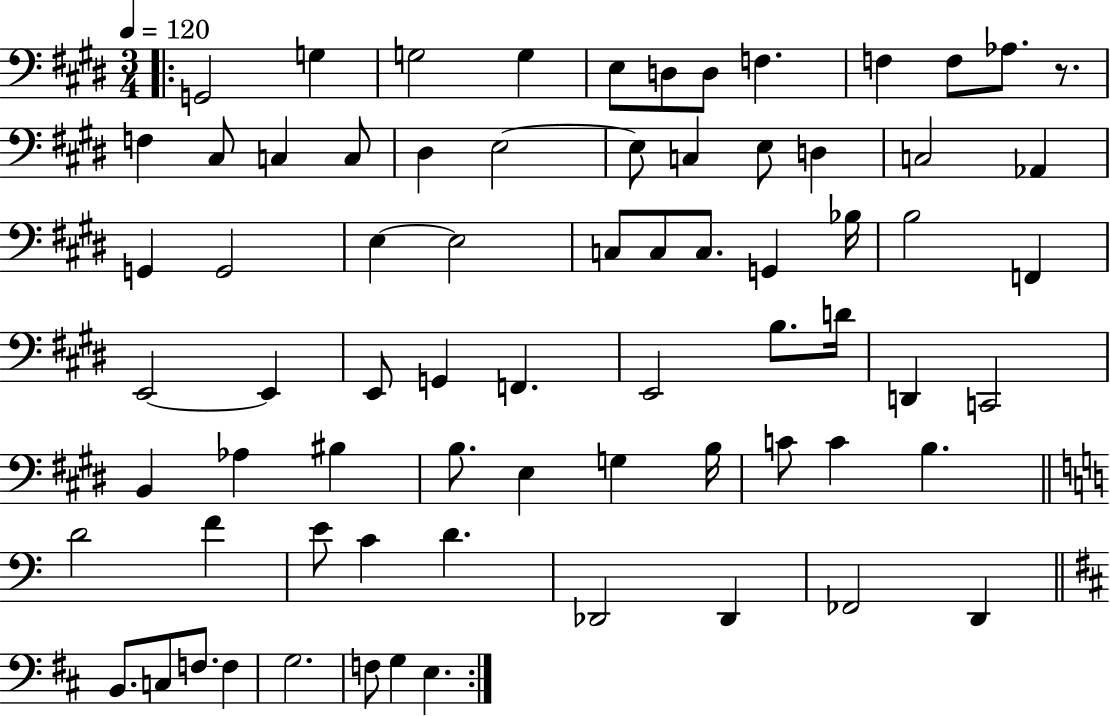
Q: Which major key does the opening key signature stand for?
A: E major